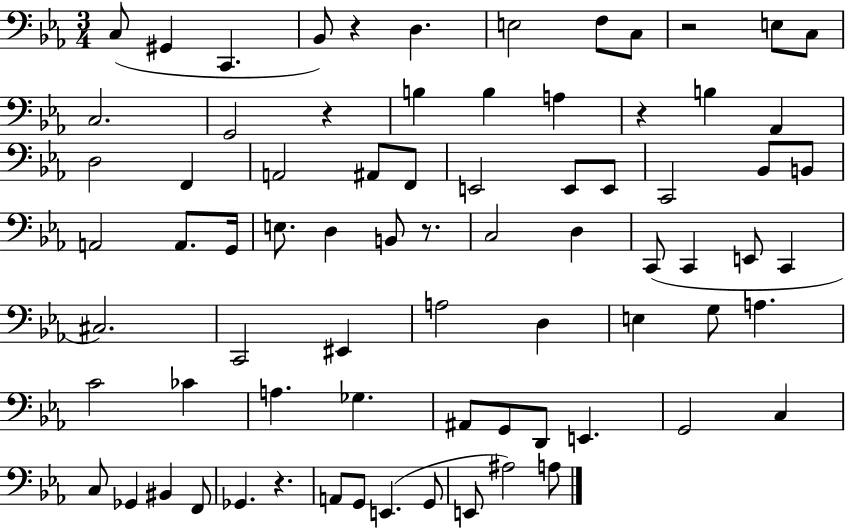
X:1
T:
M:3/4
L:1/8
K:Eb clef=bass
(C, ^G,,2 C,,3 | B,,) z2 D,3 | =E,4 F, C, | z4 =E, C, |
C,6 | G,,4 z2 | =B,2 =B,2 =A,2 | z2 =B,2 A,,2 |
D,4 F,,2 | =A,,4 ^A,, F,, | =E,,4 =E,, =E,, | C,,4 B,, =B,, |
=A,,4 =A,,3/2 G,,/2 | =E,3/2 D,2 =B,, z3/2 | C,4 D,2 | (C,, C,,2 =E,, C,,2 |
^C,6) | C,,4 ^E,,2 | =A,4 D,2 | =E,2 G, =A,3 |
C4 _C2 | =A,3 _G,3 | ^A,, G,, D,, =E,,3 | G,,4 C,2 |
C, _G,,2 ^B,,2 F,, | _G,,3 z3 | =A,, G,, (=E,,3 G,, | =E,, ^A,4) =A, |]